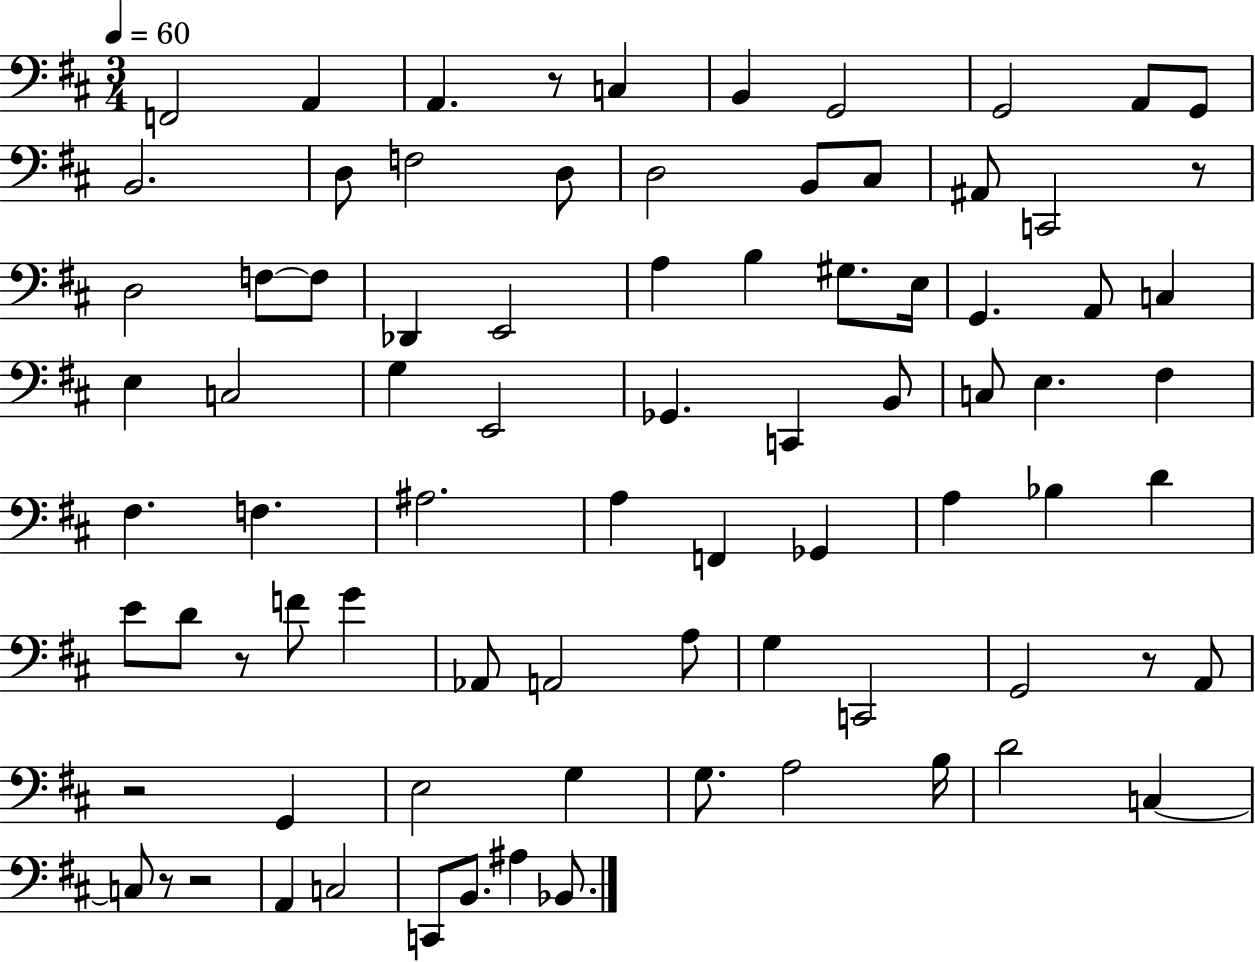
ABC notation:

X:1
T:
M:3/4
L:1/8
Q:1/4=60
K:D clef=bass
=F,,4 A,,2 | A,,3 z =C,2 | B,,2 G,,4 | G,,4 A,, G,, |
B,,6 | D, =F,4 D, | D,4 B,, C, | ^A,, =C,,4 z |
D,4 =F,- =F, | _D,,2 E,,4 | A,2 B,2 ^G,3/2 E,/2 | G,,3 A,, =C,2 |
E,2 =C,4 | G,2 E,,4 | _G,,3 =C,,2 B,, | =C, E,3 F,2 |
F,3 =F,3 | ^A,6 | A,2 =F,,2 _G,,2 | A,2 _B,2 D2 |
E D z =F G2 | _A,, =A,,4 =A, | G,2 =C,,4 | G,,4 z A,, |
z4 G,,2 | E,4 G,2 | G,3/2 A,4 B,/2 | D4 =C,2- |
=C, z z4 | A,,2 =C,4 | =C,, B,,3/2 ^A,2 _B,,3/2 |]